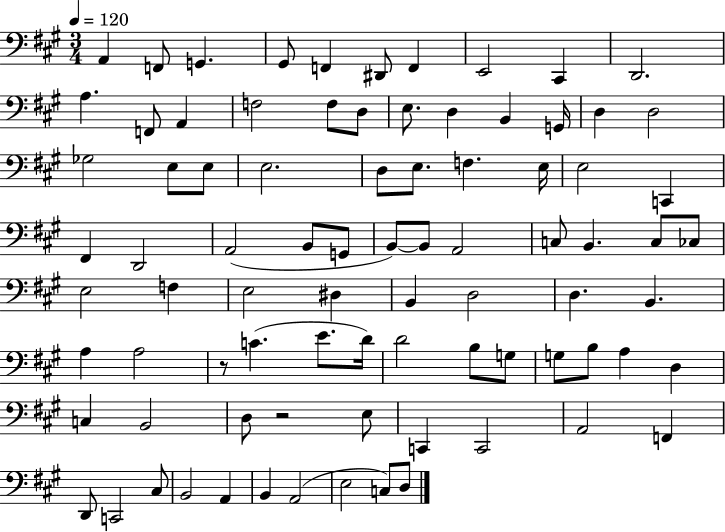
{
  \clef bass
  \numericTimeSignature
  \time 3/4
  \key a \major
  \tempo 4 = 120
  a,4 f,8 g,4. | gis,8 f,4 dis,8 f,4 | e,2 cis,4 | d,2. | \break a4. f,8 a,4 | f2 f8 d8 | e8. d4 b,4 g,16 | d4 d2 | \break ges2 e8 e8 | e2. | d8 e8. f4. e16 | e2 c,4 | \break fis,4 d,2 | a,2( b,8 g,8 | b,8~) b,8 a,2 | c8 b,4. c8 ces8 | \break e2 f4 | e2 dis4 | b,4 d2 | d4. b,4. | \break a4 a2 | r8 c'4.( e'8. d'16) | d'2 b8 g8 | g8 b8 a4 d4 | \break c4 b,2 | d8 r2 e8 | c,4 c,2 | a,2 f,4 | \break d,8 c,2 cis8 | b,2 a,4 | b,4 a,2( | e2 c8) d8 | \break \bar "|."
}